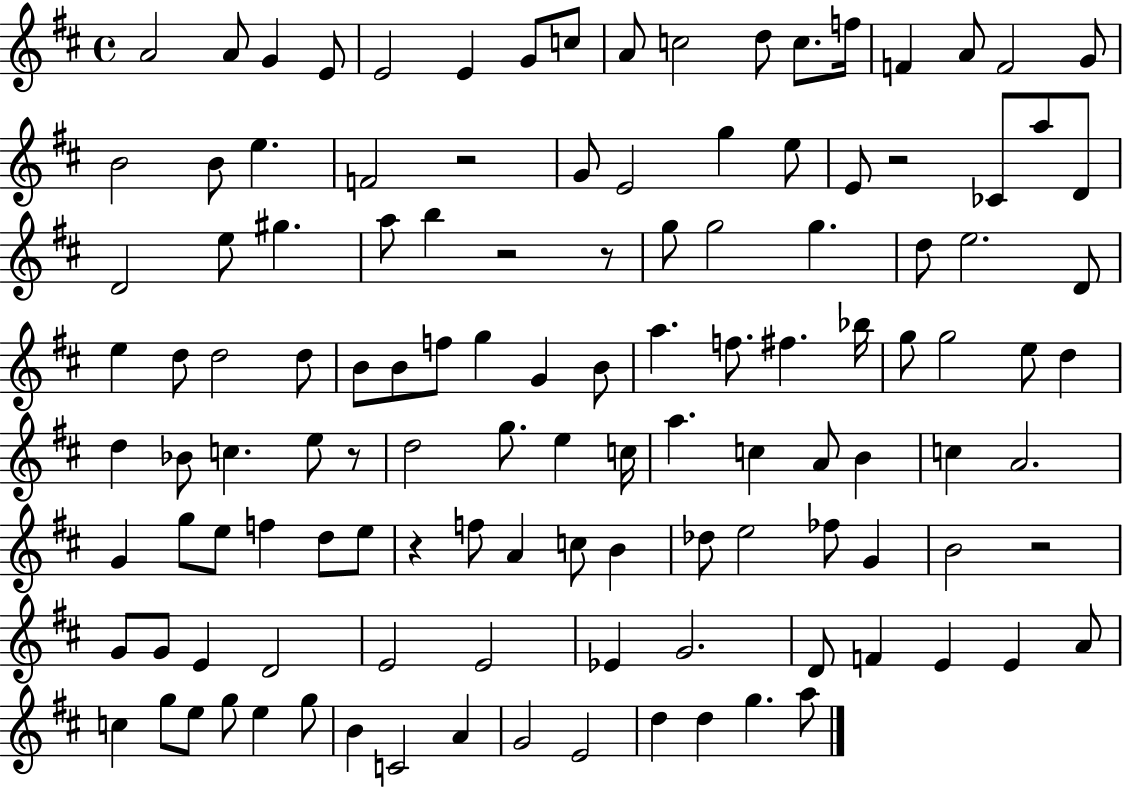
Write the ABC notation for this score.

X:1
T:
M:C
L:1/8
K:D
A4 A G2 E | E4 E2 G =c | A =c4 d =c3/2 =f/2 | =F2 A =F4 G |
B4 B e3 | =F4 z4 | G E4 g2 e | E z4 _C a D |
D4 e ^g3 | a b2 z4 z | g g4 g3 | d e6 D |
e2 d d4 d | B B =f g2 G2 B | a3 =f3/2 ^f3 _b/2 | g g4 e d2 |
d2 _B =c3 e z | d4 g3/2 e2 =c/2 | a3 =c2 A B2 | =c2 A6 |
G2 g e =f2 d e | z2 =f A2 =c B2 | _d e4 _f G2 | B4 z4 |
G G E2 D4 | E4 E4 | _E2 G6 | D =F2 E2 E2 A |
=c2 g e g e2 g | B2 =C4 A2 | G4 E4 | d2 d2 g3 a |]